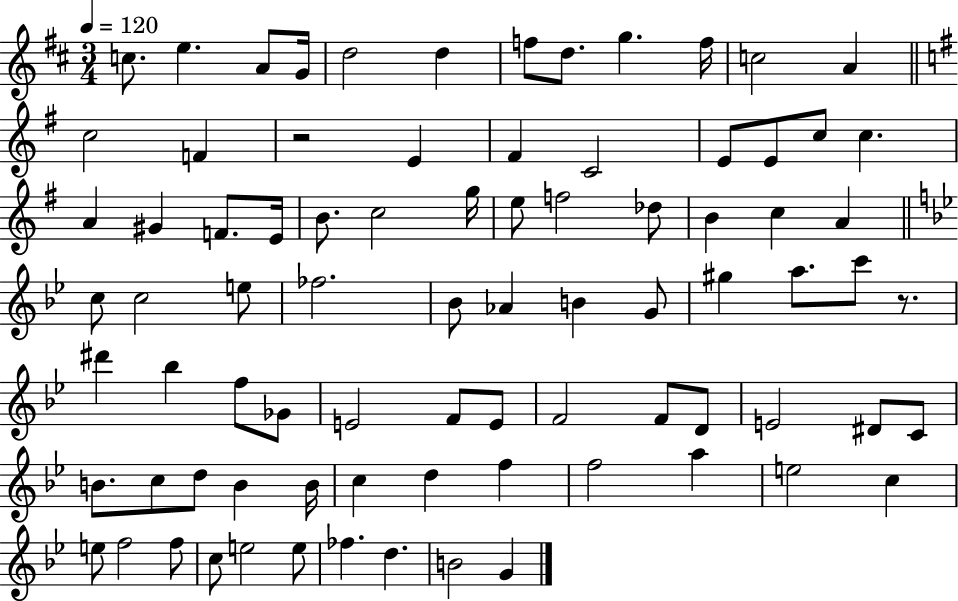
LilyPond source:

{
  \clef treble
  \numericTimeSignature
  \time 3/4
  \key d \major
  \tempo 4 = 120
  c''8. e''4. a'8 g'16 | d''2 d''4 | f''8 d''8. g''4. f''16 | c''2 a'4 | \break \bar "||" \break \key g \major c''2 f'4 | r2 e'4 | fis'4 c'2 | e'8 e'8 c''8 c''4. | \break a'4 gis'4 f'8. e'16 | b'8. c''2 g''16 | e''8 f''2 des''8 | b'4 c''4 a'4 | \break \bar "||" \break \key bes \major c''8 c''2 e''8 | fes''2. | bes'8 aes'4 b'4 g'8 | gis''4 a''8. c'''8 r8. | \break dis'''4 bes''4 f''8 ges'8 | e'2 f'8 e'8 | f'2 f'8 d'8 | e'2 dis'8 c'8 | \break b'8. c''8 d''8 b'4 b'16 | c''4 d''4 f''4 | f''2 a''4 | e''2 c''4 | \break e''8 f''2 f''8 | c''8 e''2 e''8 | fes''4. d''4. | b'2 g'4 | \break \bar "|."
}